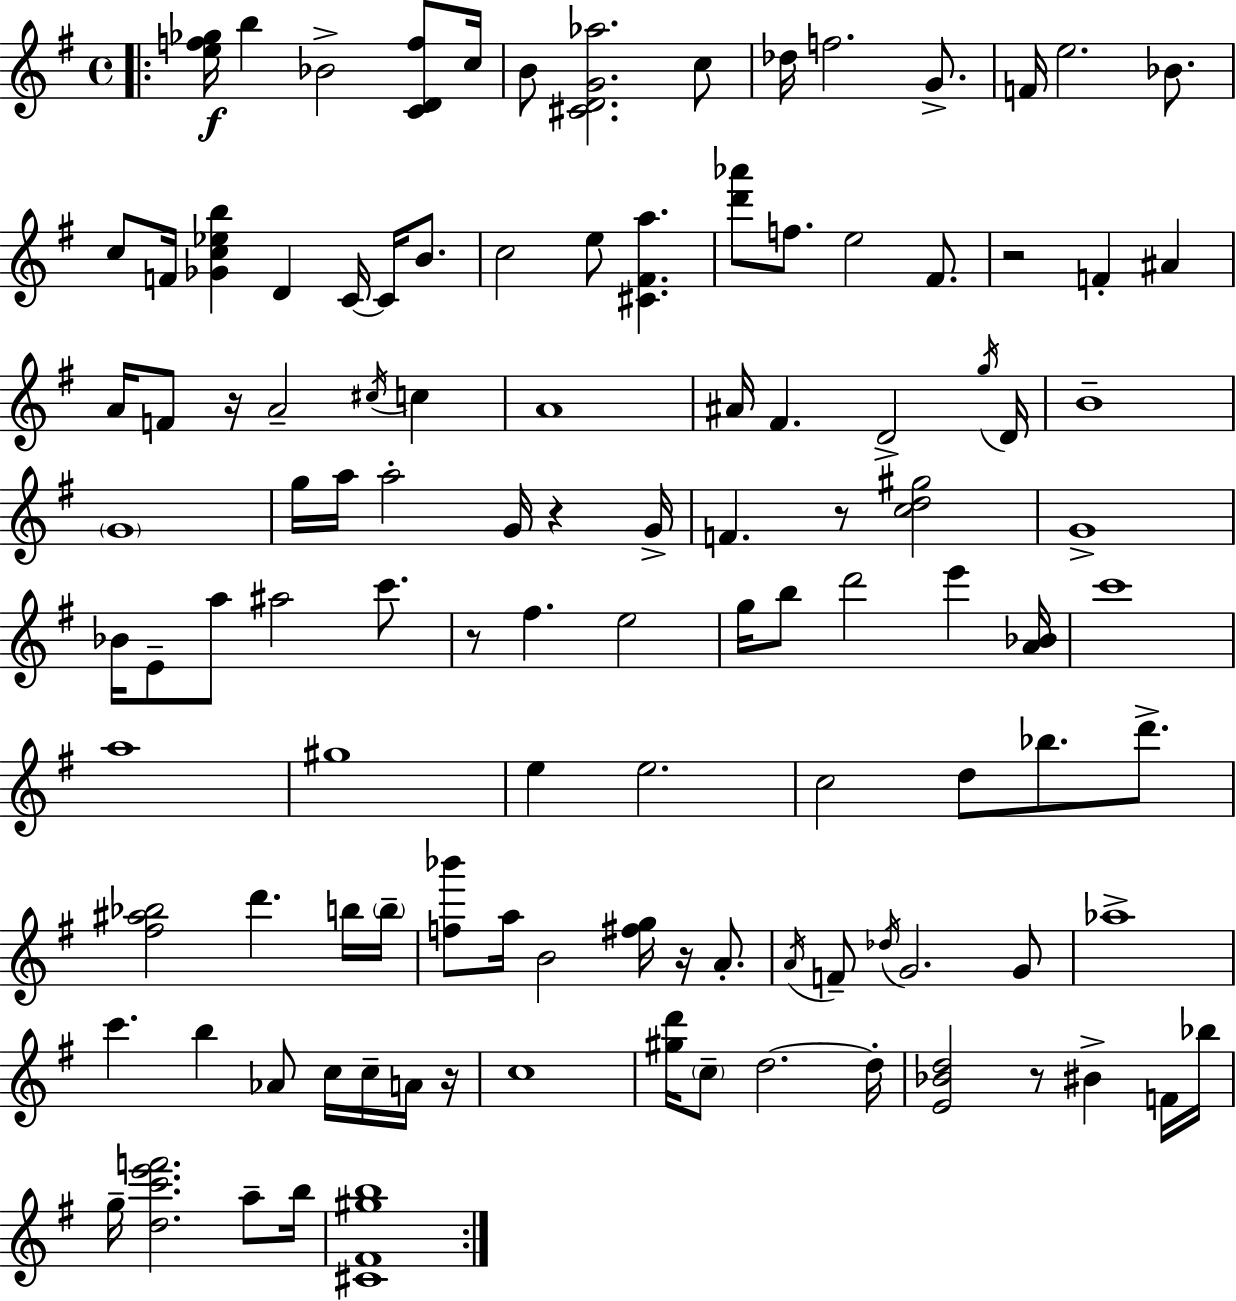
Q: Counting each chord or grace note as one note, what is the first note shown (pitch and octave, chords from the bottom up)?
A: [E5,F5,Gb5]